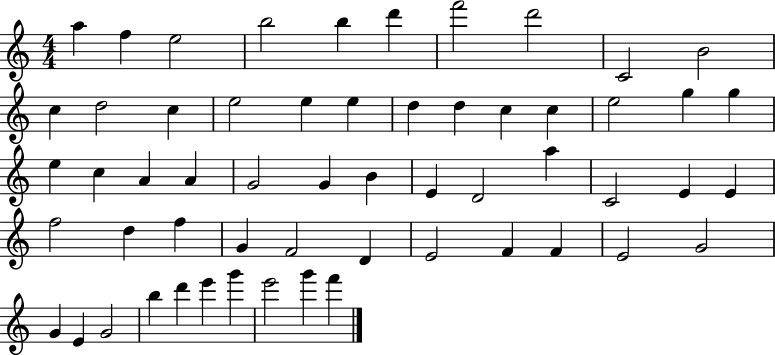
{
  \clef treble
  \numericTimeSignature
  \time 4/4
  \key c \major
  a''4 f''4 e''2 | b''2 b''4 d'''4 | f'''2 d'''2 | c'2 b'2 | \break c''4 d''2 c''4 | e''2 e''4 e''4 | d''4 d''4 c''4 c''4 | e''2 g''4 g''4 | \break e''4 c''4 a'4 a'4 | g'2 g'4 b'4 | e'4 d'2 a''4 | c'2 e'4 e'4 | \break f''2 d''4 f''4 | g'4 f'2 d'4 | e'2 f'4 f'4 | e'2 g'2 | \break g'4 e'4 g'2 | b''4 d'''4 e'''4 g'''4 | e'''2 g'''4 f'''4 | \bar "|."
}